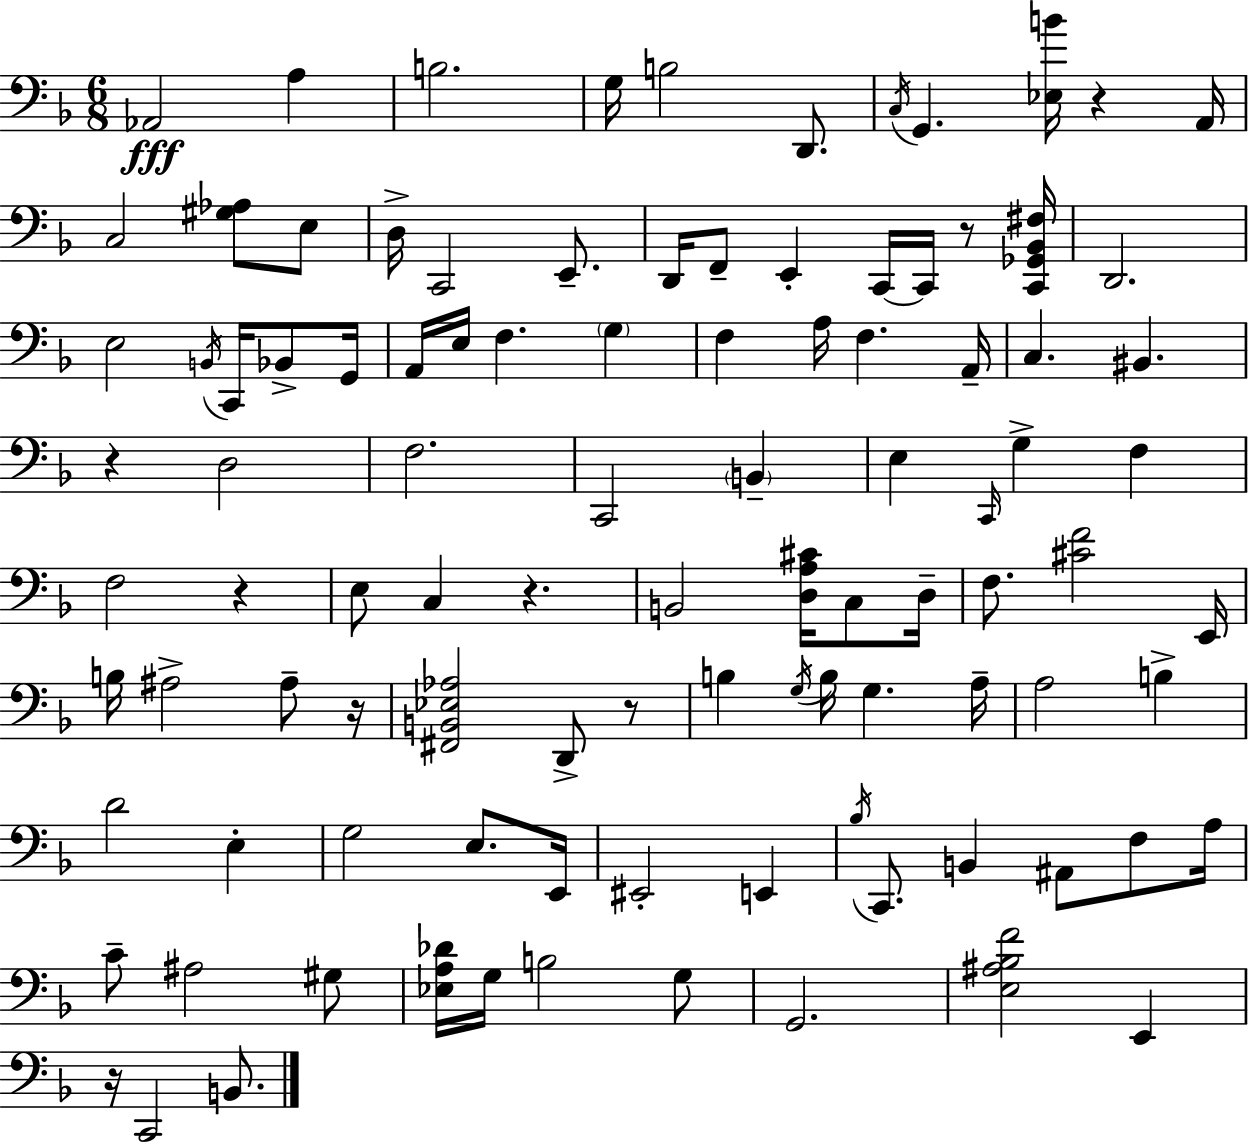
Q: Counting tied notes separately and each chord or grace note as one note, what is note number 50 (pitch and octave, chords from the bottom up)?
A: B2